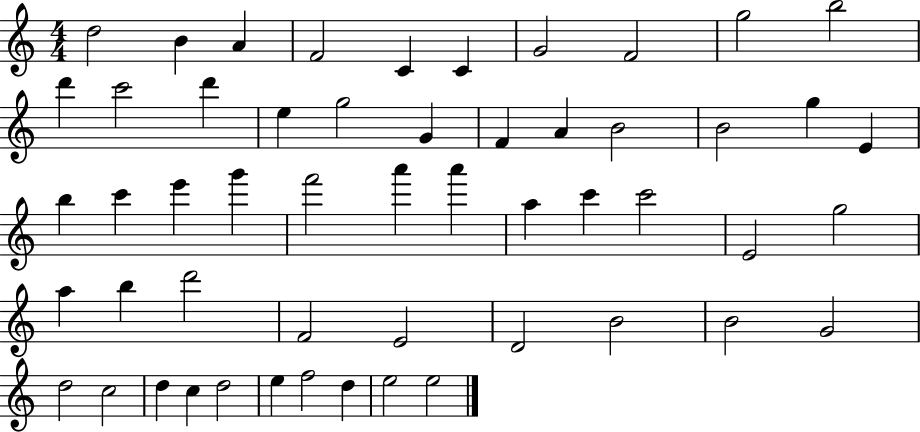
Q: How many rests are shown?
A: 0